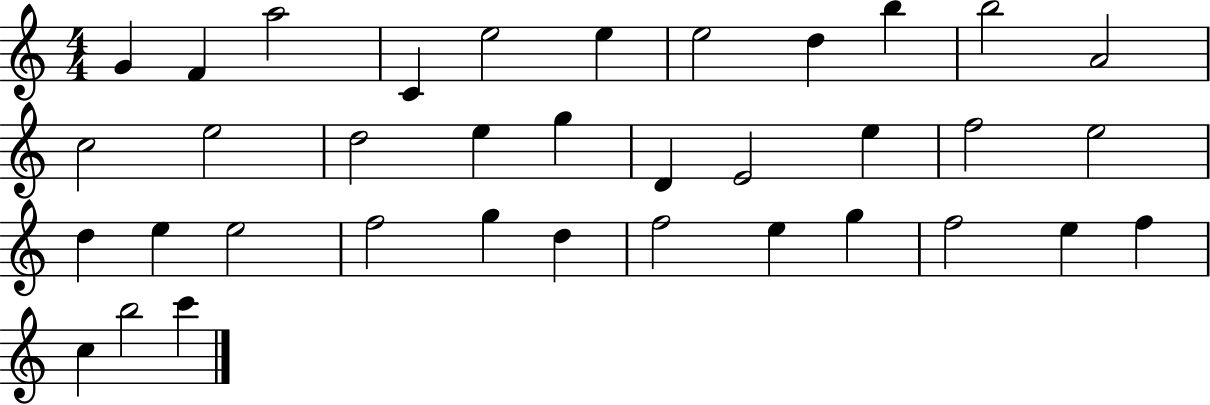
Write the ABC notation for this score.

X:1
T:
M:4/4
L:1/8
K:C
G2 F2 a4 | C2 e4 e2 | e4 d2 b2 | b4 A4 |
c4 e4 | d4 e2 g2 | D2 E4 e2 | f4 e4 |
d2 e2 e4 | f4 g2 d2 | f4 e2 g2 | f4 e2 f2 |
c2 b4 c'2 |]